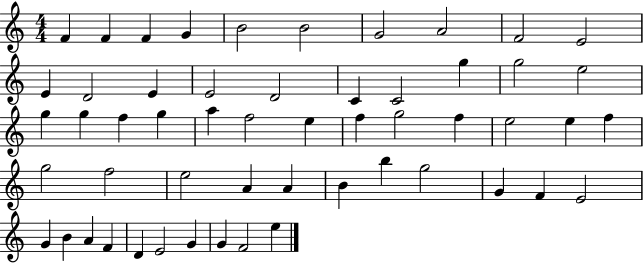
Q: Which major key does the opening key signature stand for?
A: C major